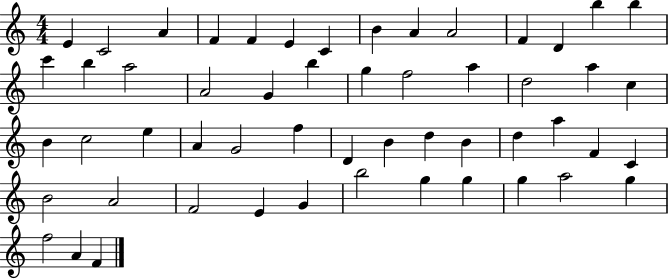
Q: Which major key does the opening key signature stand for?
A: C major